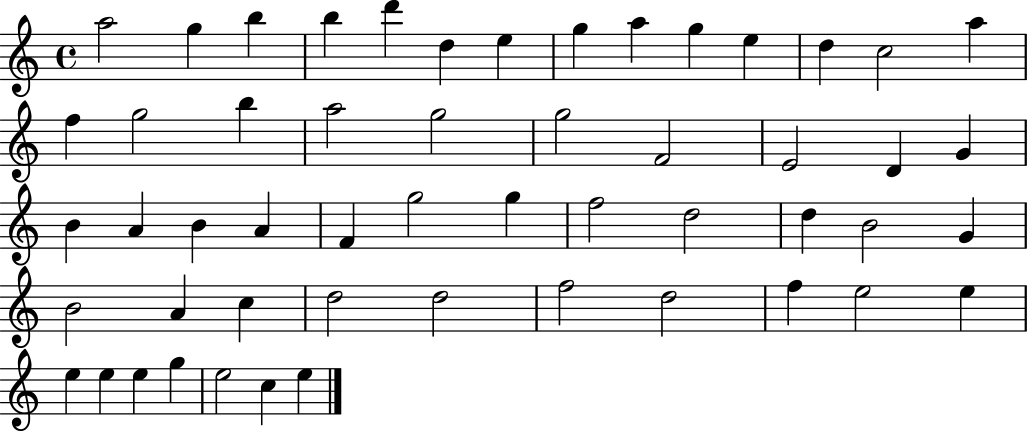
A5/h G5/q B5/q B5/q D6/q D5/q E5/q G5/q A5/q G5/q E5/q D5/q C5/h A5/q F5/q G5/h B5/q A5/h G5/h G5/h F4/h E4/h D4/q G4/q B4/q A4/q B4/q A4/q F4/q G5/h G5/q F5/h D5/h D5/q B4/h G4/q B4/h A4/q C5/q D5/h D5/h F5/h D5/h F5/q E5/h E5/q E5/q E5/q E5/q G5/q E5/h C5/q E5/q